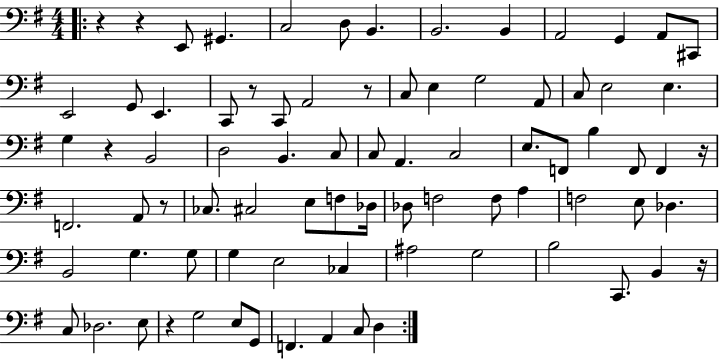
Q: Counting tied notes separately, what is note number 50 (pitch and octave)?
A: E3